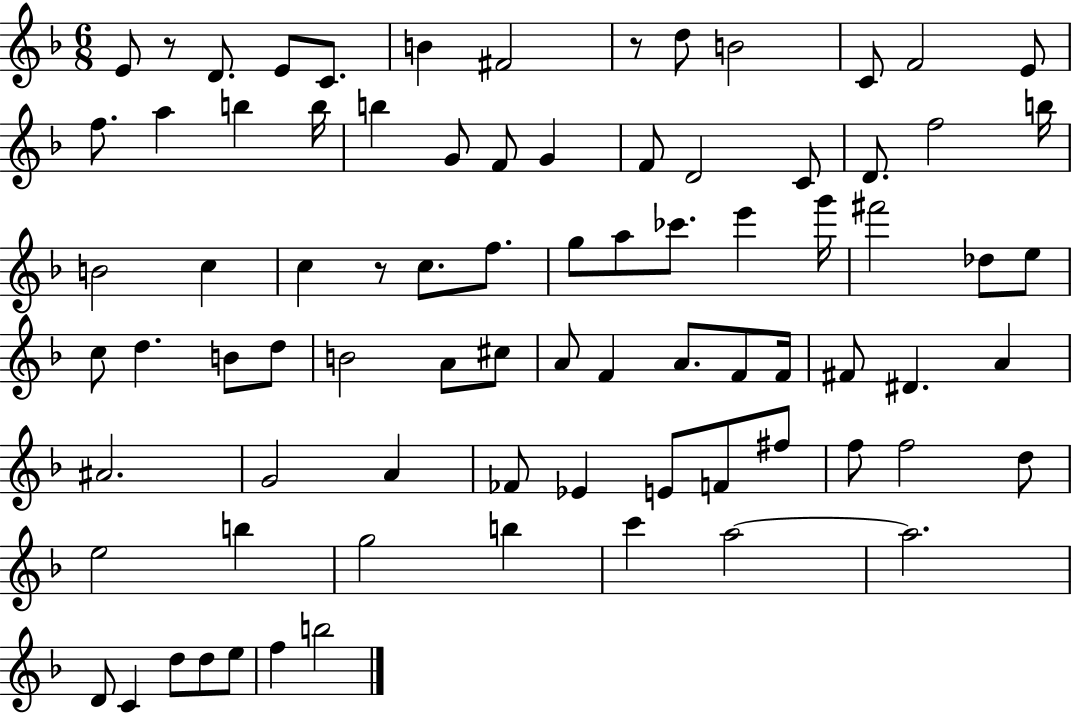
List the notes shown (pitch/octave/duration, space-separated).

E4/e R/e D4/e. E4/e C4/e. B4/q F#4/h R/e D5/e B4/h C4/e F4/h E4/e F5/e. A5/q B5/q B5/s B5/q G4/e F4/e G4/q F4/e D4/h C4/e D4/e. F5/h B5/s B4/h C5/q C5/q R/e C5/e. F5/e. G5/e A5/e Cb6/e. E6/q G6/s F#6/h Db5/e E5/e C5/e D5/q. B4/e D5/e B4/h A4/e C#5/e A4/e F4/q A4/e. F4/e F4/s F#4/e D#4/q. A4/q A#4/h. G4/h A4/q Fb4/e Eb4/q E4/e F4/e F#5/e F5/e F5/h D5/e E5/h B5/q G5/h B5/q C6/q A5/h A5/h. D4/e C4/q D5/e D5/e E5/e F5/q B5/h